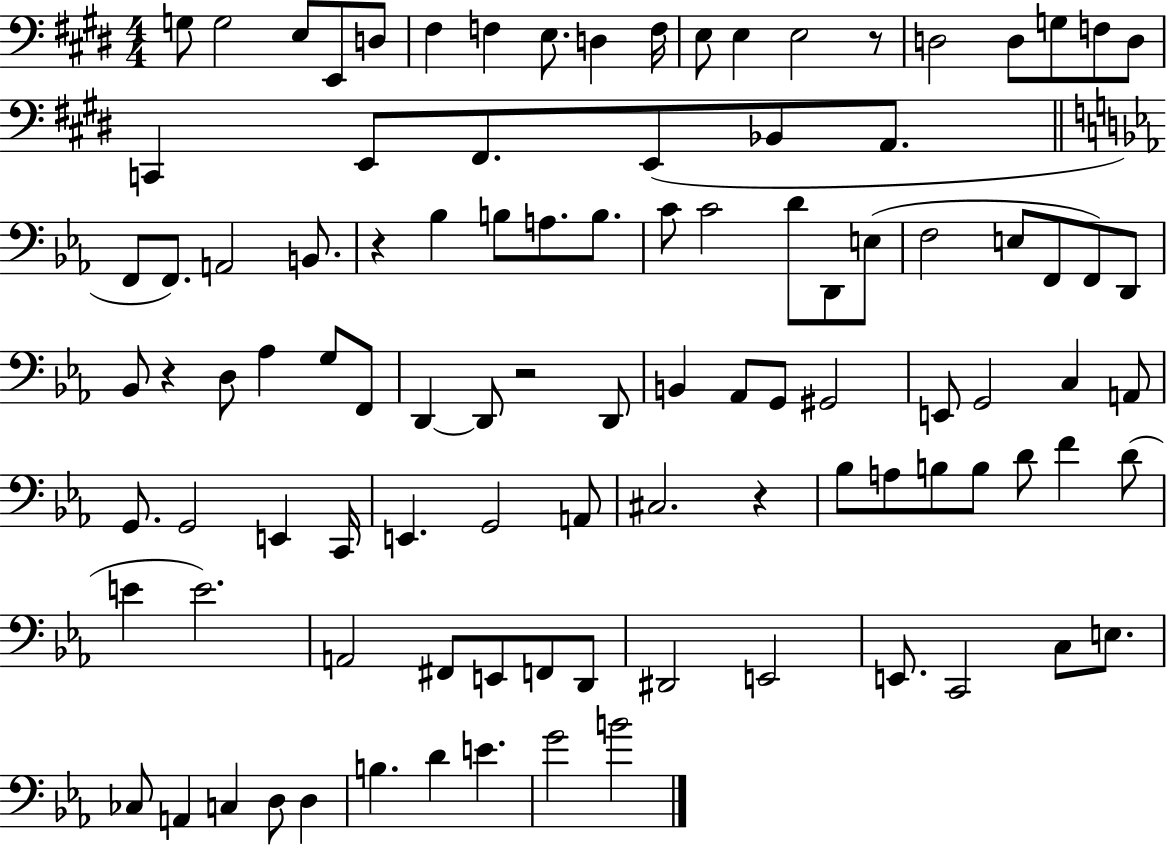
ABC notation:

X:1
T:
M:4/4
L:1/8
K:E clef=bass
=G, =G,4 E, E,, =D, | F,2 =F,2 E,3/2 =D,2 =F,/2 | E, E,2 E,4 z | =D,4 =D, =G, =F, =D, |
=C,,2 E,, F,,3/2 (E,, _B,, A,,3/2 ||
K:Eb clef=bass
F,, F,,3/2) =A,,4 =B,,3/2 | z2 B,2 =B, =A,3/2 =B,3/2 | C C4 D D,, (=E, | F,4 =E, F,, F,,) D,, |
B,, z2 D, A,2 G, F,, | D,,2- D,, z4 D,, | =B,,2 A,, G,, ^G,,4 | =E,, G,,4 C,2 =A,, |
G,,3/2 G,,4 =E,,2 C,,/2 | =E,,3 G,,4 =A,, | ^C,6 z2 | B, =A, =B, =B, D F2 (D |
=E2 =E6) | =A,,4 ^F,, =E,, =F,, D,, | ^D,,4 =E,,4 | =E,,3/2 C,,4 C, =E,3/2 |
_C, =A,,2 =C,2 D, D,2 | =B,3 D2 =E3 | G4 =B4 |]